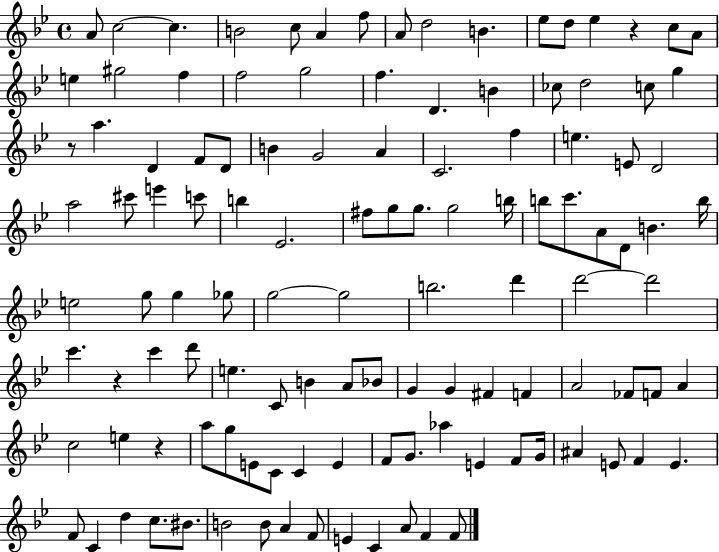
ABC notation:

X:1
T:
M:C
L:1/8
K:Bb
A c4- c3 | =B4 c A2 f | A d4 =B3 | e d e2 z2 c A |
=e2 ^g4 f2 | f4 g4 | f3 D3 =B2 | _c d4 =c g2 |
z a3 D2 F D | =B2 G4 A2 | C6 f2 | =e3 =E D4 |
a4 ^c' =e'2 =c' | =b2 E6 | ^f g g3/2 g4 =b/2 | =b c'3/2 A D =B3 =b/2 |
=e4 g g2 _g | g4- g4 | =b6 d'2 | d'4- d'4 |
c'3 z2 c'2 d' | =e3 C =B2 A _B | G2 G2 ^F2 =F2 | A4 _F =F A2 |
c4 =e2 z2 | a g =E C C2 =E2 | F G3/2 _a2 =E2 F G/2 | ^A2 =E F2 =E3 |
F C2 d2 c3/2 ^B3/2 | =B4 =B A2 F | =E2 C2 A F2 F |]